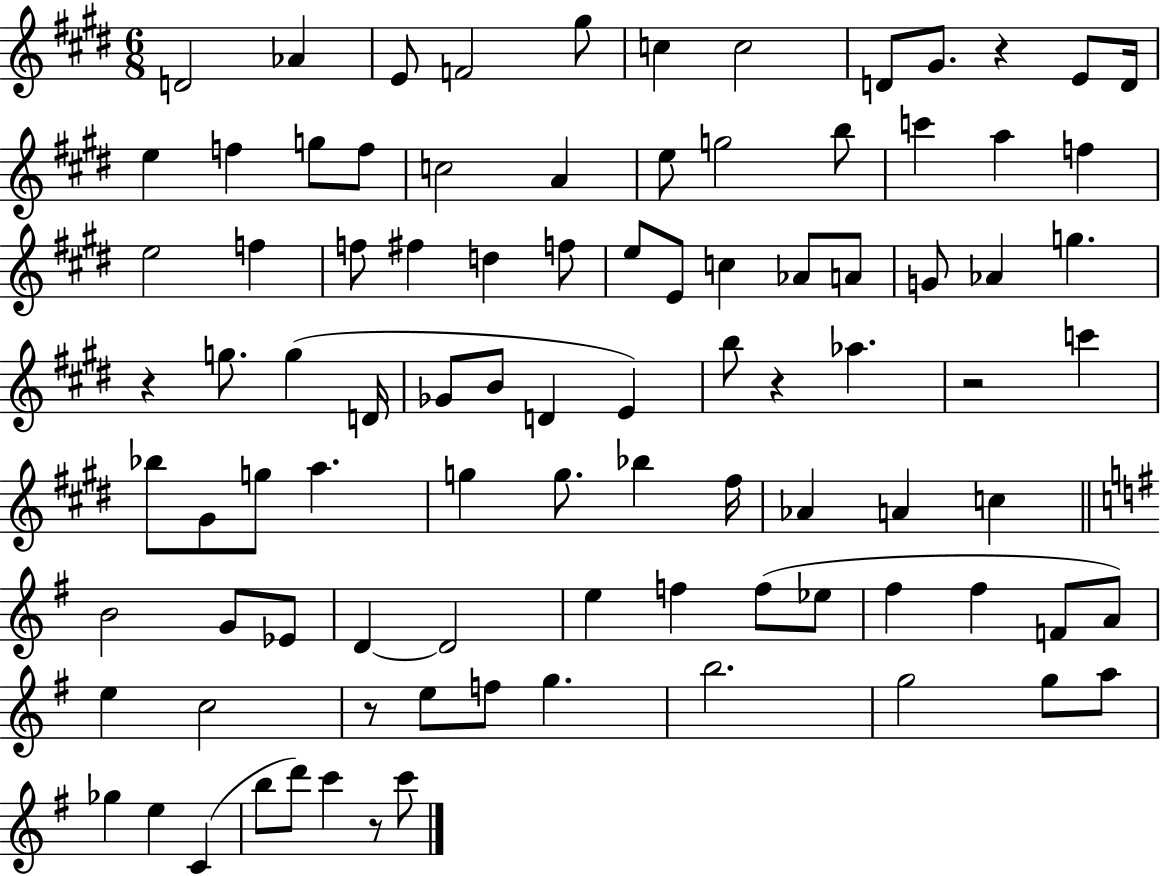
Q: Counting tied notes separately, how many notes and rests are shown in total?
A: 93